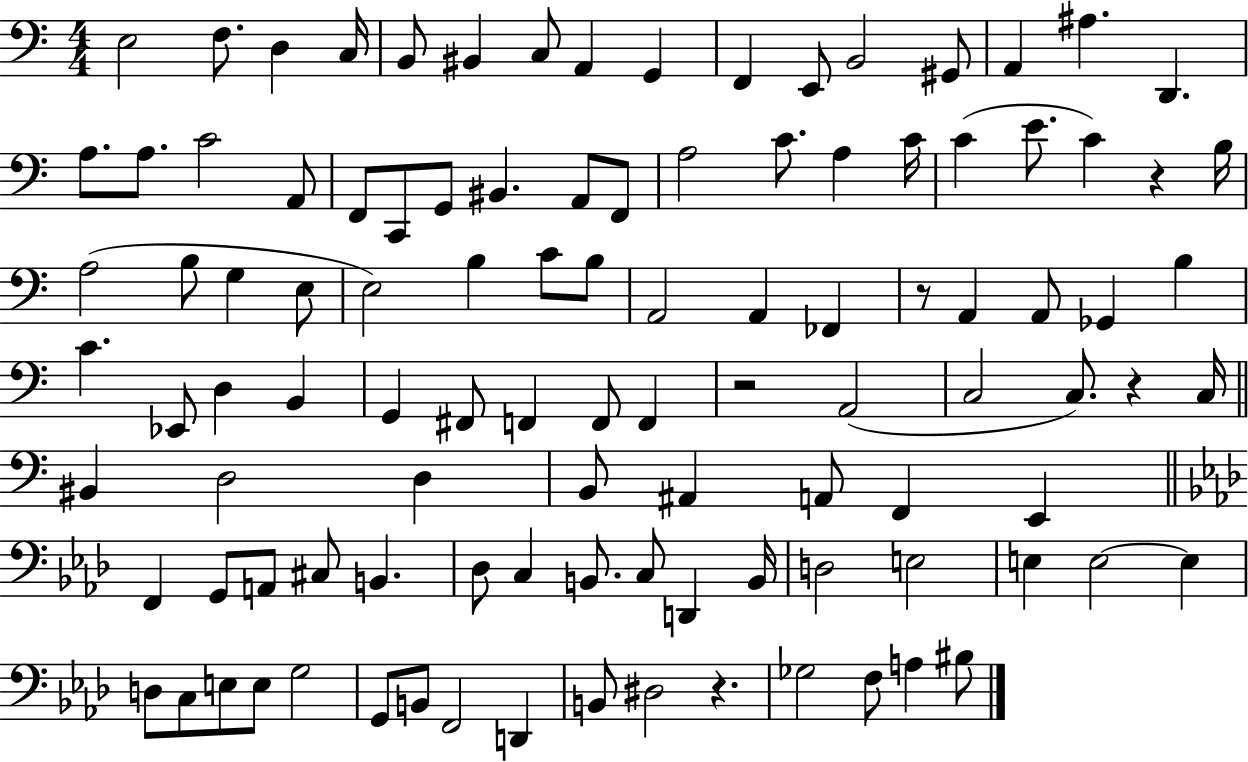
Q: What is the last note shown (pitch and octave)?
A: B#3